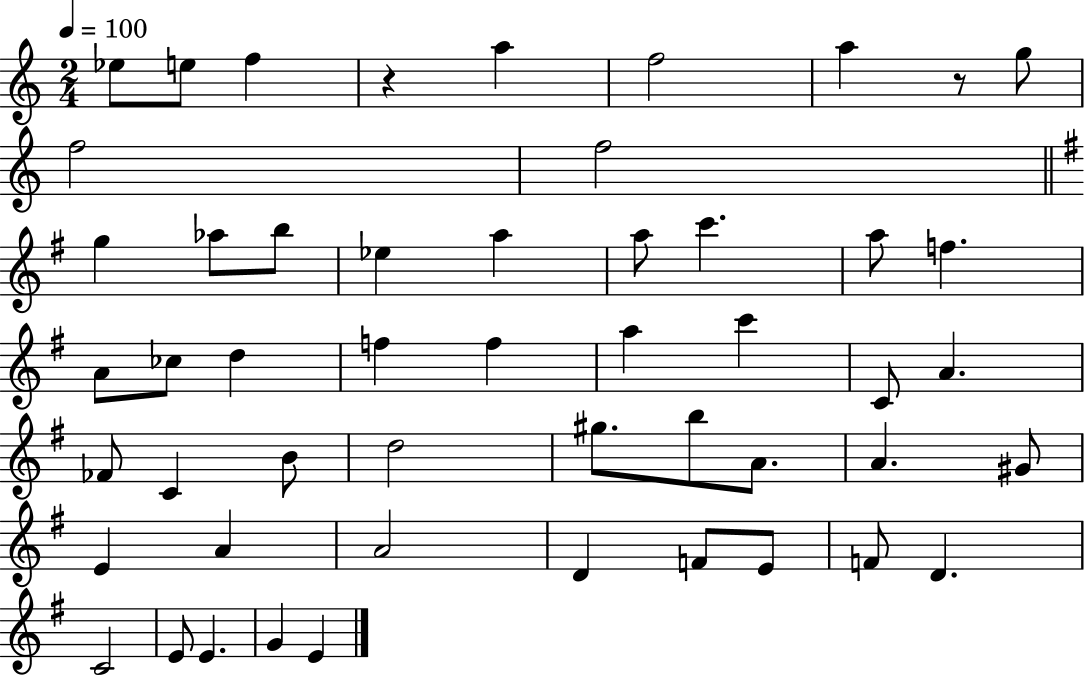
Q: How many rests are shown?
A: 2